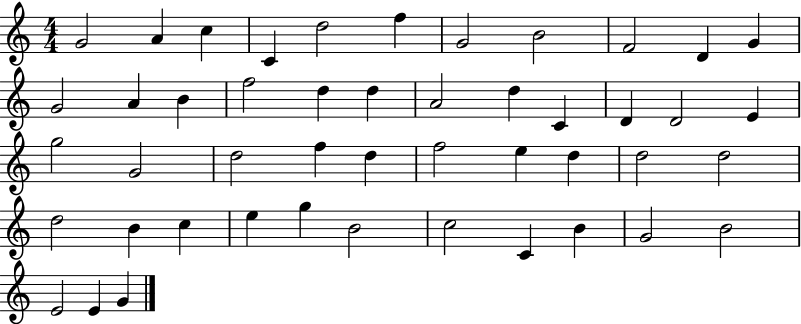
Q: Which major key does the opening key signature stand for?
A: C major